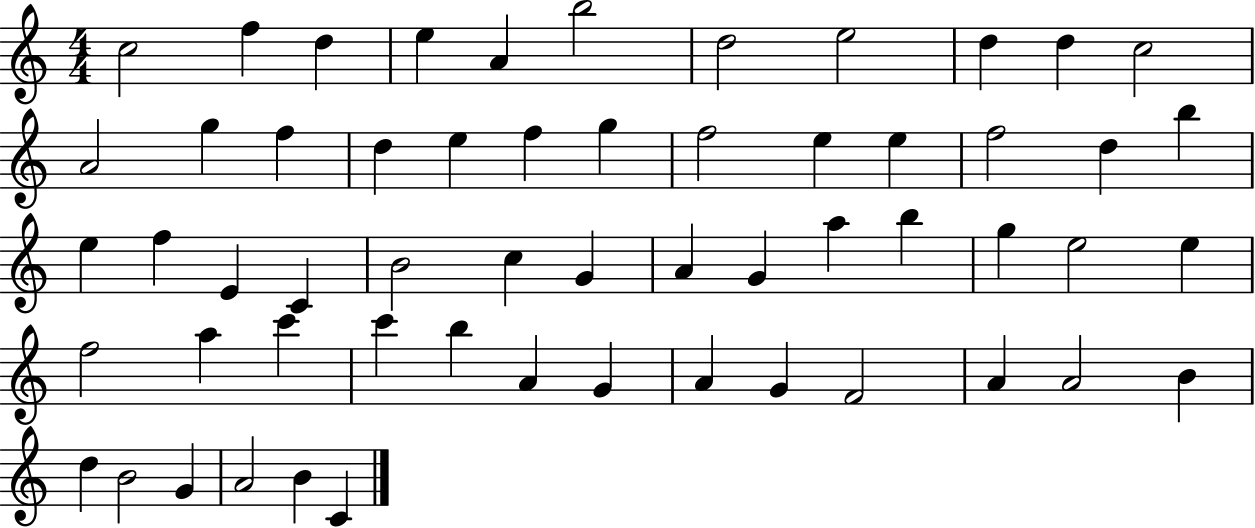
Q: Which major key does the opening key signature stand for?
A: C major